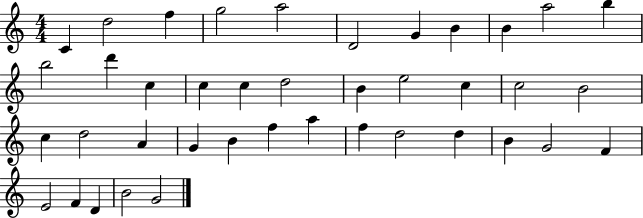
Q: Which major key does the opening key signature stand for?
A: C major